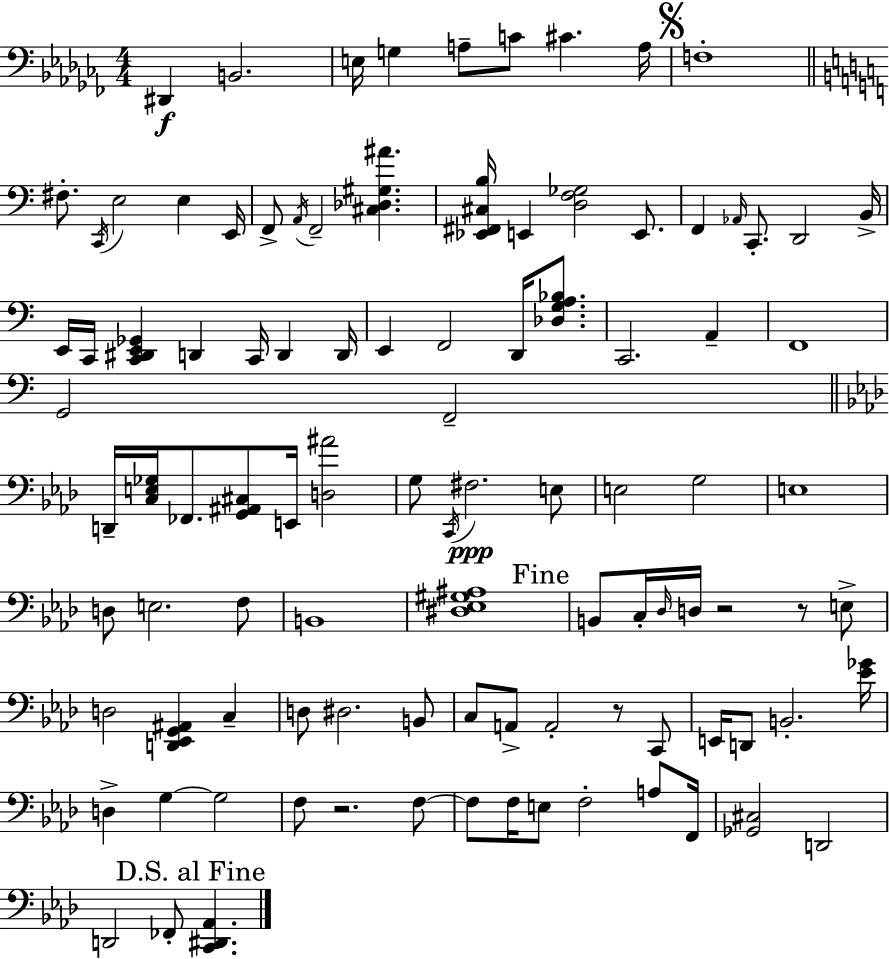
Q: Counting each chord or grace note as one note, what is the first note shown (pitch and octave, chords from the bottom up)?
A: D#2